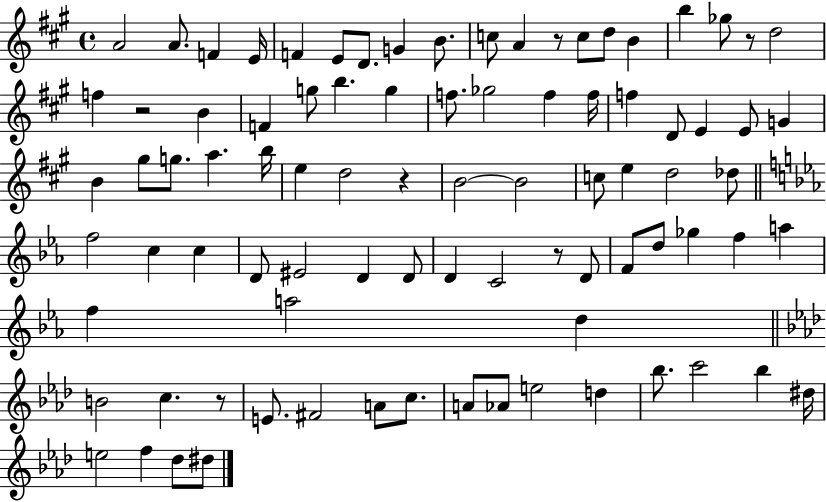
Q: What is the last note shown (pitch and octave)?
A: D#5